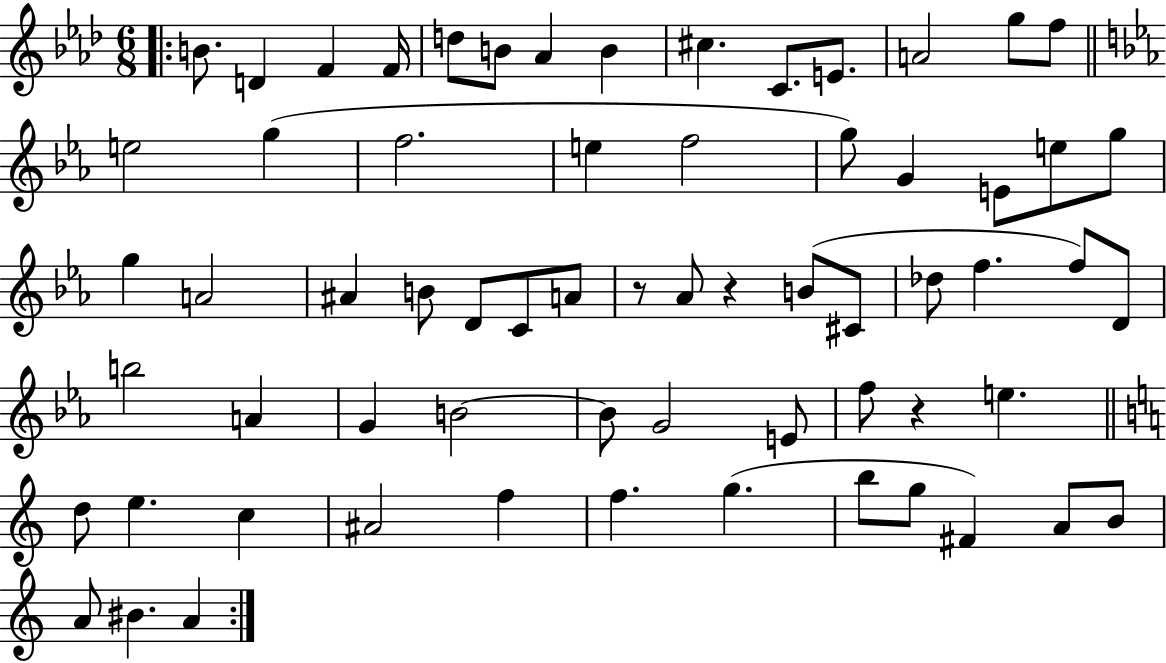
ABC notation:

X:1
T:
M:6/8
L:1/8
K:Ab
|: =B3/2 =D2 F2 F/2 | =d =B A2 =B2 | ^c3 =C3/2 =E3/2 | =A4 g f ||
K:Eb
=e4 (g2 | f6 | =e2 f4 | g) G2 =E =e g |
g2 =A4 | ^A2 =B D C =A | z A z2 (=B ^C | _d f3 f) =D |
=b4 =A2 | G2 =B4- | =B G4 =E | f z2 =e3 ||
K:C
d e3 c2 | ^A4 f2 | f3 (g3 | b g ^F2) A B |
A ^B3 A2 :|